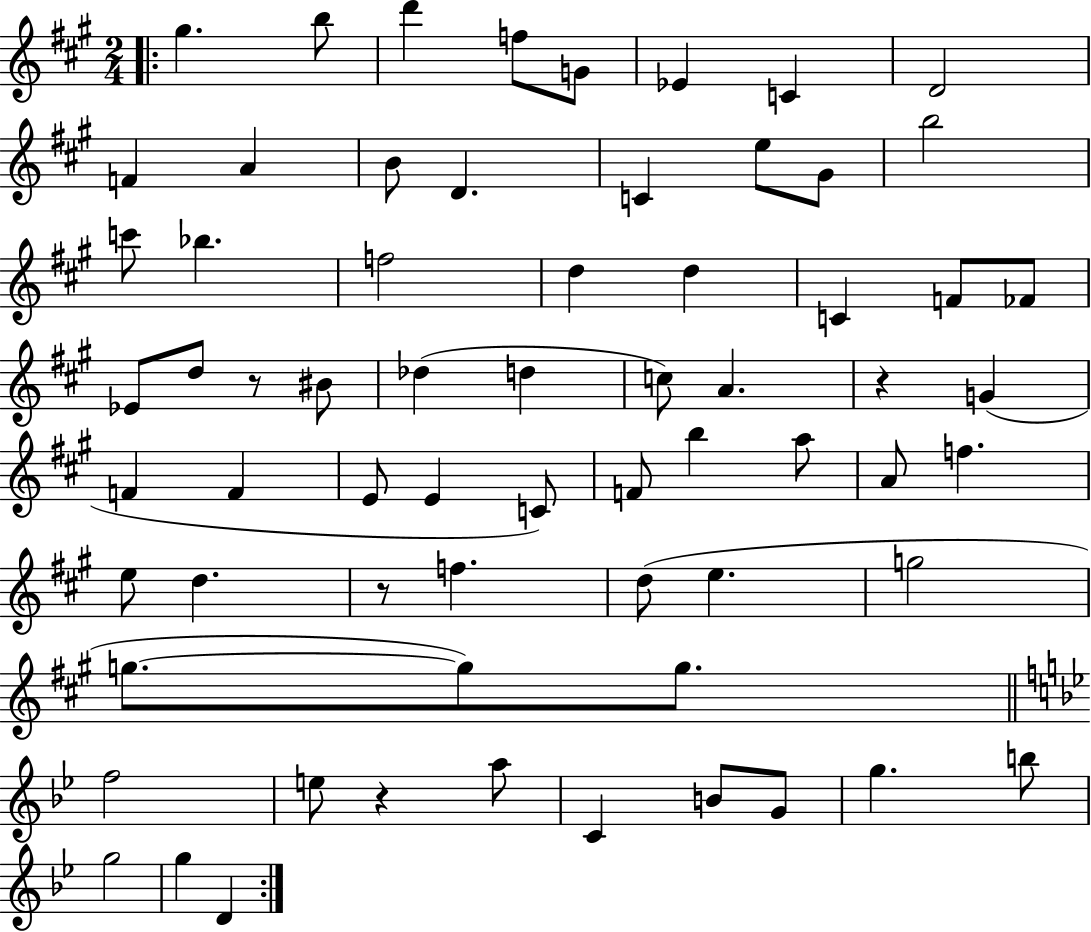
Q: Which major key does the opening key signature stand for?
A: A major